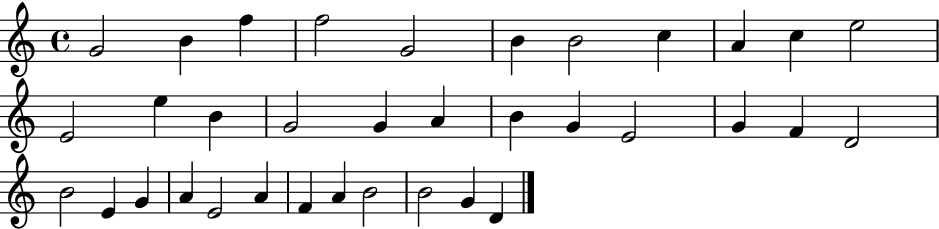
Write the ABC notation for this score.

X:1
T:
M:C
L:1/8
K:C
G4 B2 f2 | f4 G4 | B2 B4 c2 | A2 c2 e4 |
E4 e2 B2 | G4 G2 A2 | B2 G2 E4 | G2 F2 D4 |
B4 E2 G2 | A2 E4 A2 | F2 A2 B4 | B4 G2 D2 |]